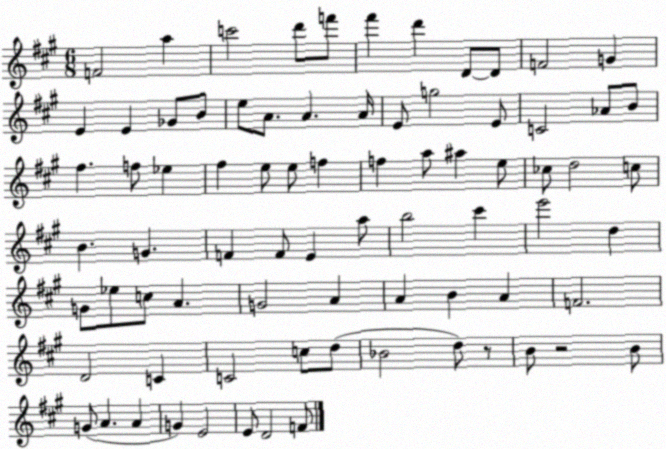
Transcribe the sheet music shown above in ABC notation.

X:1
T:
M:6/8
L:1/8
K:A
=F4 a2 | =c'4 d' =f' | f'2 d'2 D- D | =F4 =G2 |
E2 E2 _G B | e A3/2 A3 A/2 | E =g4 E | =C4 _A B |
f3 =f _e2 | f2 e e =f2 | =f2 a ^a2 e | _c d4 =c |
B3 =G3 | =F2 =F E2 a | b4 c'2 | e'4 d2 |
=G _e =c A3 | =G4 A2 | A2 B2 A2 | =F6 |
D4 =C2 | =C4 =c (d | _B4 d) z | B z4 B |
(=G A3 A2 | =G2) E4 | E D4 =F |]